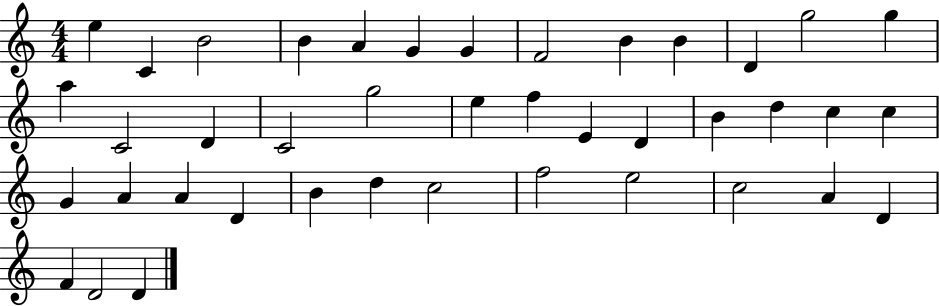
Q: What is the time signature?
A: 4/4